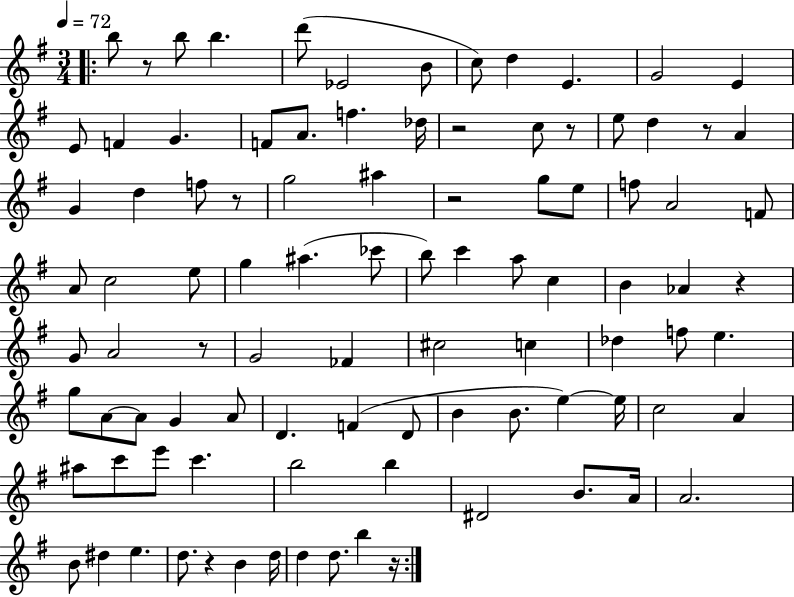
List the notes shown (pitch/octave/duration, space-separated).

B5/e R/e B5/e B5/q. D6/e Eb4/h B4/e C5/e D5/q E4/q. G4/h E4/q E4/e F4/q G4/q. F4/e A4/e. F5/q. Db5/s R/h C5/e R/e E5/e D5/q R/e A4/q G4/q D5/q F5/e R/e G5/h A#5/q R/h G5/e E5/e F5/e A4/h F4/e A4/e C5/h E5/e G5/q A#5/q. Cb6/e B5/e C6/q A5/e C5/q B4/q Ab4/q R/q G4/e A4/h R/e G4/h Fb4/q C#5/h C5/q Db5/q F5/e E5/q. G5/e A4/e A4/e G4/q A4/e D4/q. F4/q D4/e B4/q B4/e. E5/q E5/s C5/h A4/q A#5/e C6/e E6/e C6/q. B5/h B5/q D#4/h B4/e. A4/s A4/h. B4/e D#5/q E5/q. D5/e. R/q B4/q D5/s D5/q D5/e. B5/q R/s